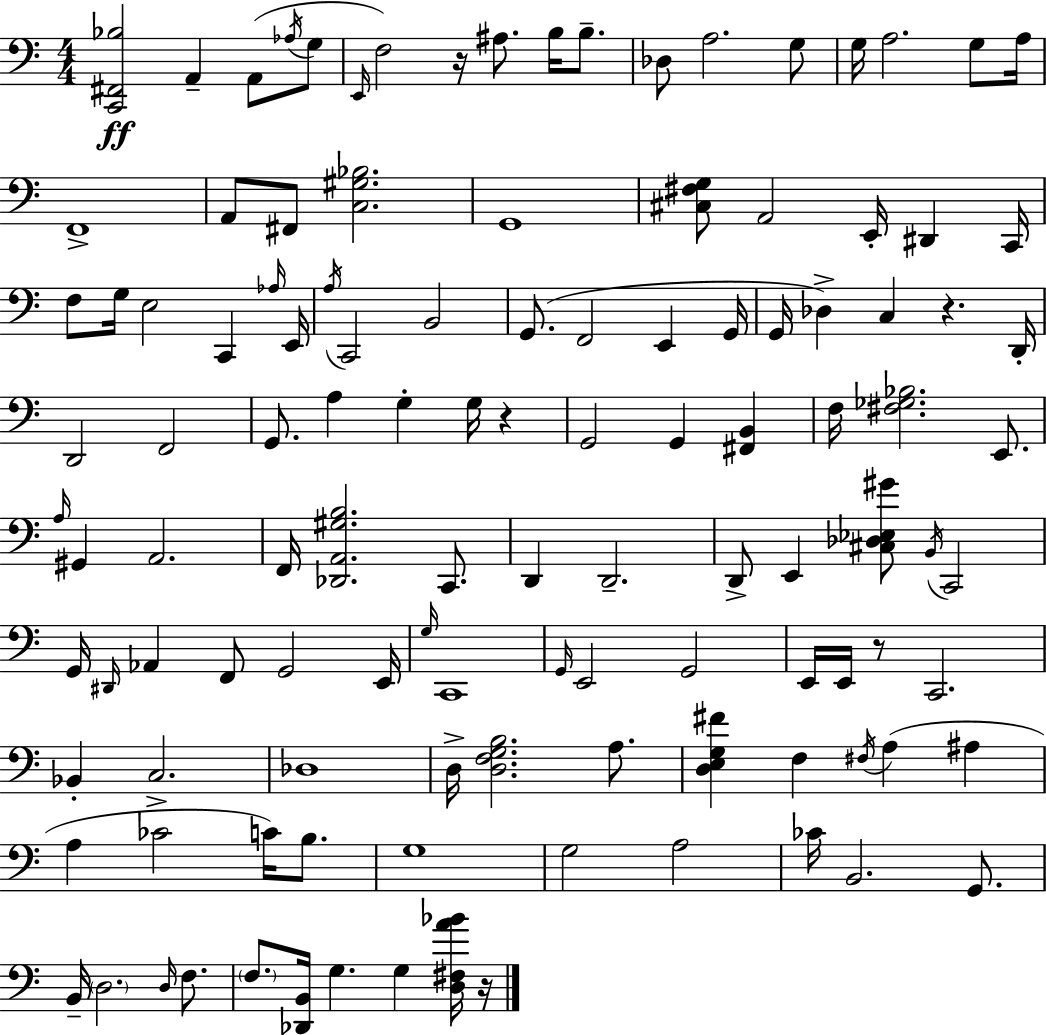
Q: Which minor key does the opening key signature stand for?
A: A minor